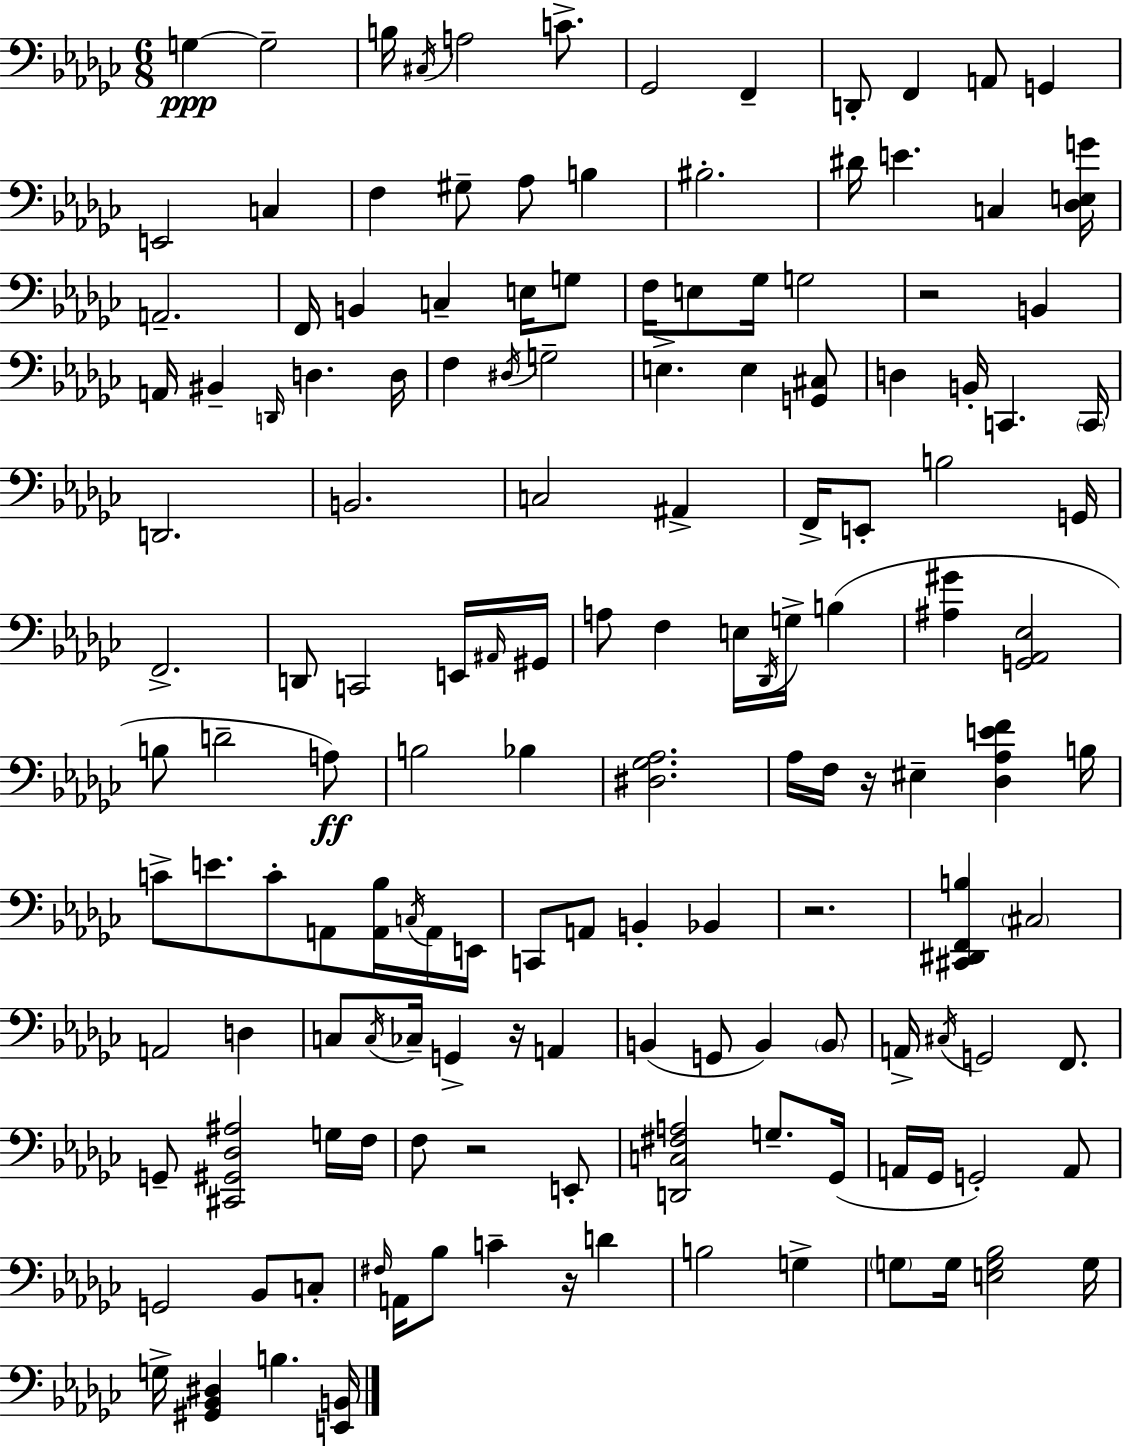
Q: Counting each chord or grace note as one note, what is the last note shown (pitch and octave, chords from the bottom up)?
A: [E2,B2]